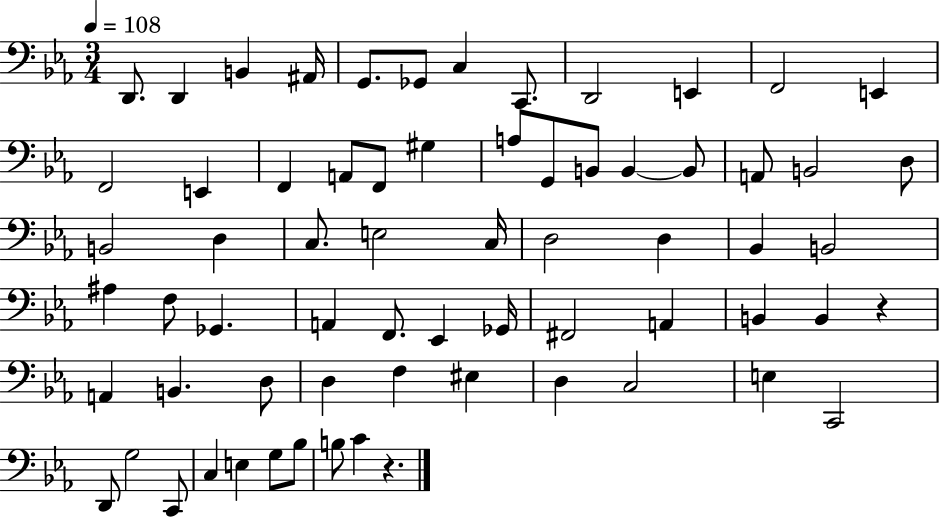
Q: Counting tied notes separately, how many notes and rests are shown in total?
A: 67